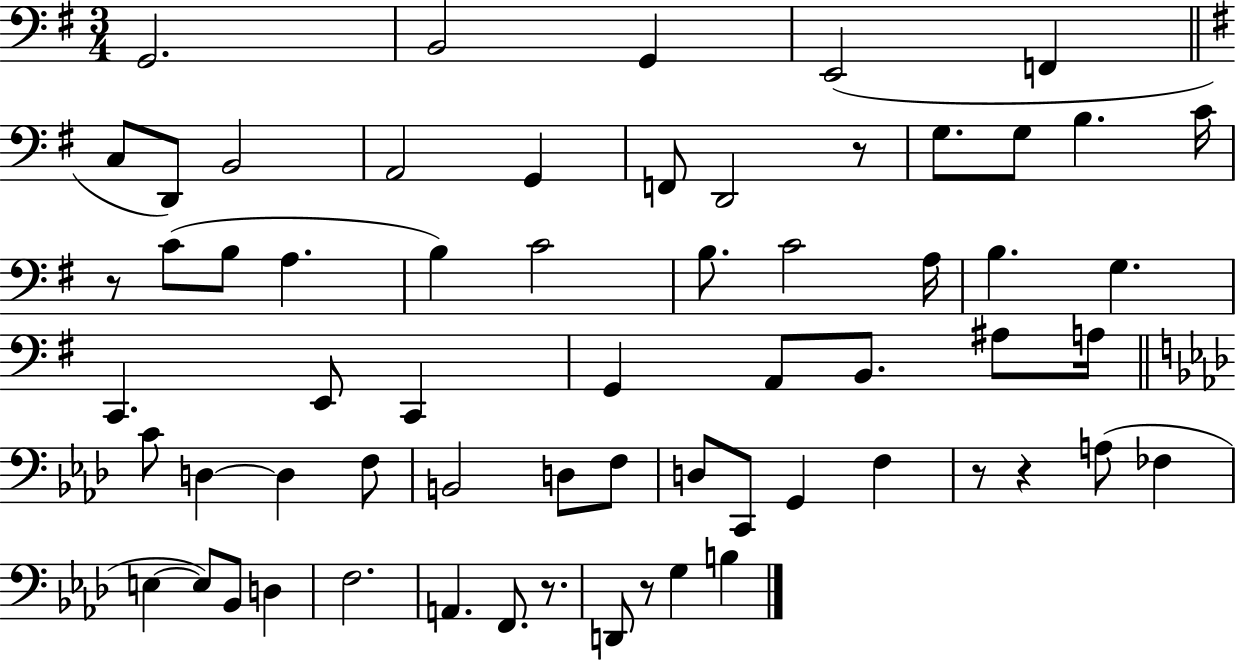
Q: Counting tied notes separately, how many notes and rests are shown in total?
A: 63